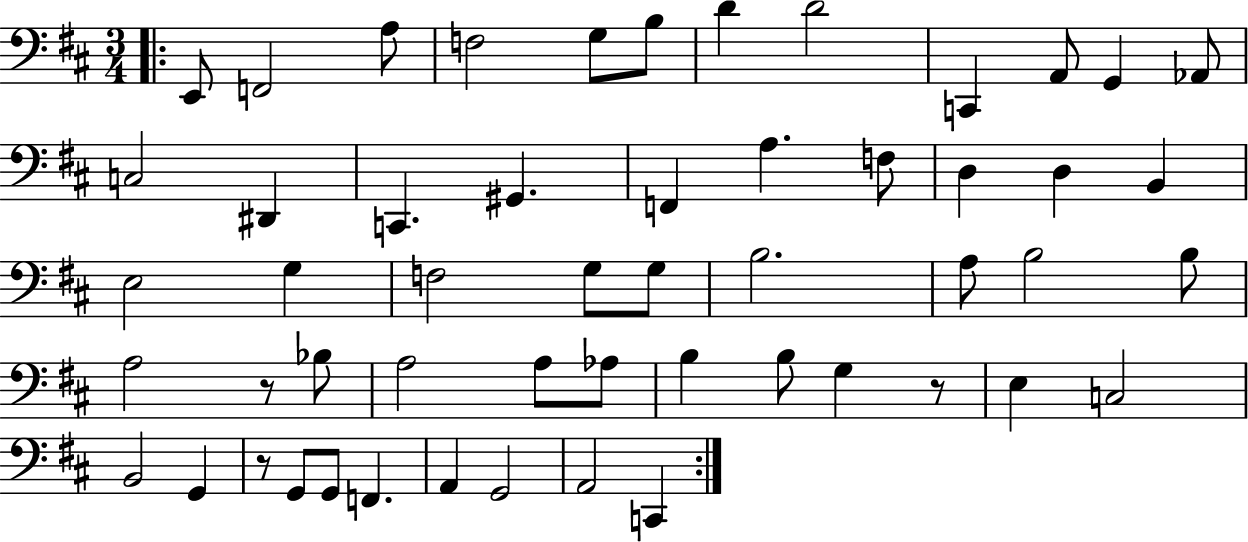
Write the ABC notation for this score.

X:1
T:
M:3/4
L:1/8
K:D clef=bass
|: E,, =F,,4 A, | =F,4 G, B, | D2 D4 | =C,,2 A,, G,,2 _A,, |
=C,4 ^D,,2 | =C,,3 ^G,,3 | =F,,2 A,3 =F, | D,2 D,2 B,,2 |
E,4 G,2 | =F,4 G, G, | B,6 | A, B,4 B, |
A,4 z _B, | A,4 A, _A, | B,2 B, G,2 z | E,2 =C,4 |
B,,4 G,,2 | z G,, G,, =F,,3 | A,,2 G,,4 | A,,4 =C,,2 :|